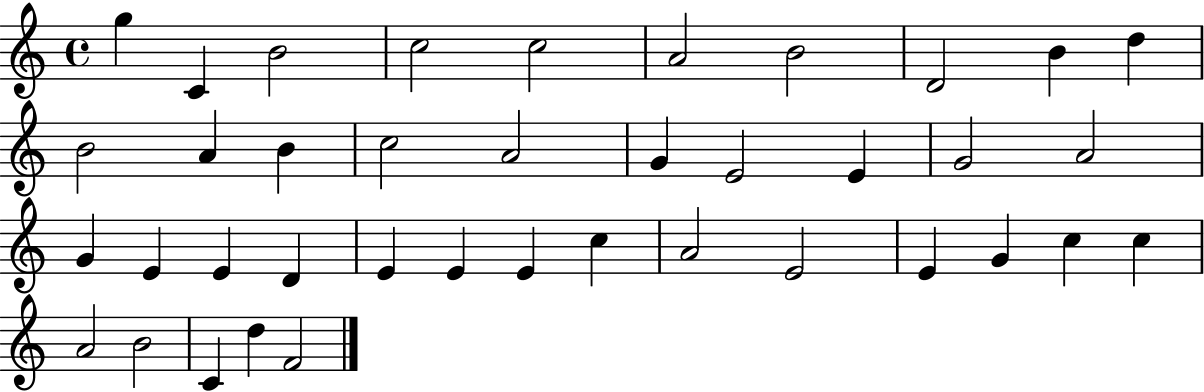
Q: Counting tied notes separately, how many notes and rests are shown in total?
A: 39